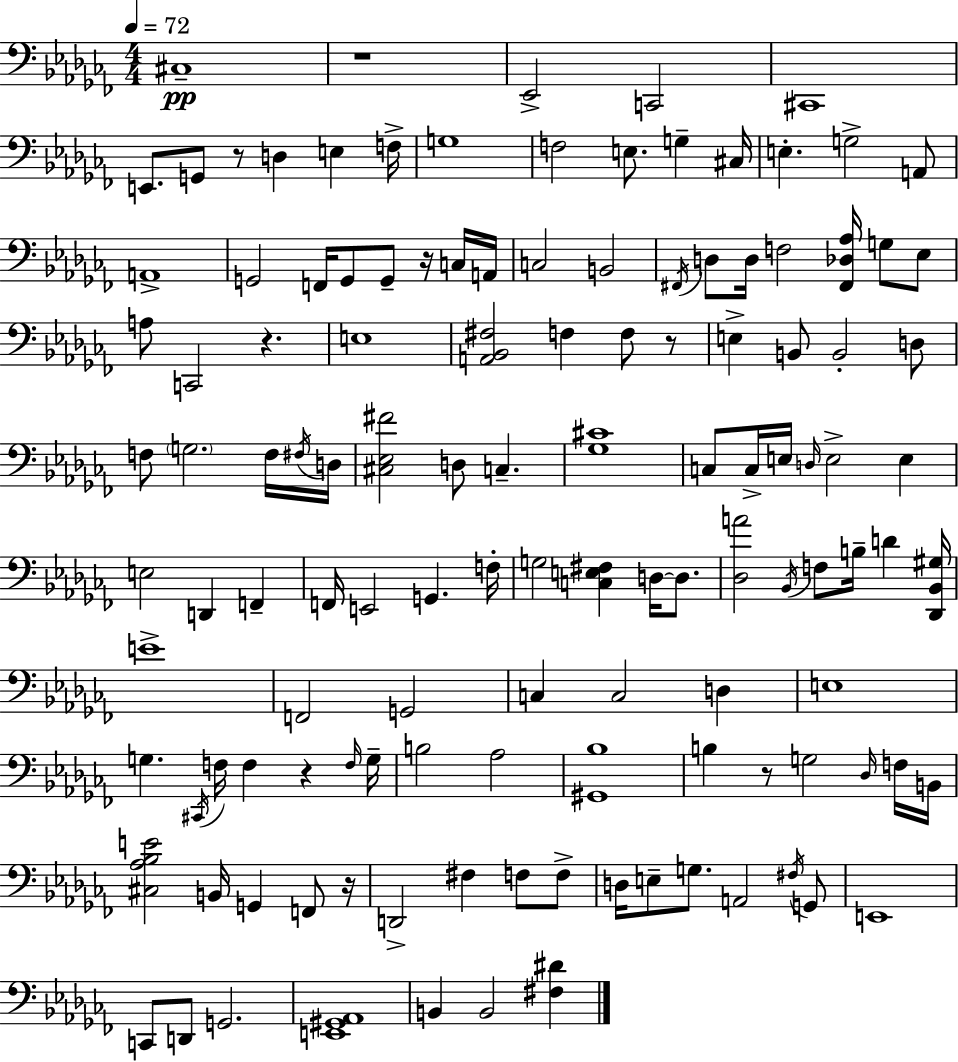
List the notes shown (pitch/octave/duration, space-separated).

C#3/w R/w Eb2/h C2/h C#2/w E2/e. G2/e R/e D3/q E3/q F3/s G3/w F3/h E3/e. G3/q C#3/s E3/q. G3/h A2/e A2/w G2/h F2/s G2/e G2/e R/s C3/s A2/s C3/h B2/h {F#2/s} D3/e D3/s F3/h [F#2,Db3,Ab3]/s G3/e Eb3/e A3/e C2/h R/q. E3/w [A2,Bb2,F#3]/h F3/q F3/e R/e E3/q B2/e B2/h D3/e F3/e G3/h. F3/s {F#3/s} D3/s [C#3,Eb3,F#4]/h D3/e C3/q. [Gb3,C#4]/w C3/e C3/s E3/s {D3/s} E3/h E3/q E3/h D2/q F2/q F2/s E2/h G2/q. F3/s G3/h [C3,E3,F#3]/q D3/s D3/e. [Db3,A4]/h {Bb2/s} F3/e B3/s D4/q [Db2,Bb2,G#3]/s E4/w F2/h G2/h C3/q C3/h D3/q E3/w G3/q. {C#2/s} F3/s F3/q R/q {F3/s} G3/s B3/h Ab3/h [G#2,Bb3]/w B3/q R/e G3/h {Db3/s} F3/s B2/s [C#3,Ab3,Bb3,E4]/h B2/s G2/q F2/e R/s D2/h F#3/q F3/e F3/e D3/s E3/e G3/e. A2/h {F#3/s} G2/e E2/w C2/e D2/e G2/h. [E2,G#2,Ab2]/w B2/q B2/h [F#3,D#4]/q